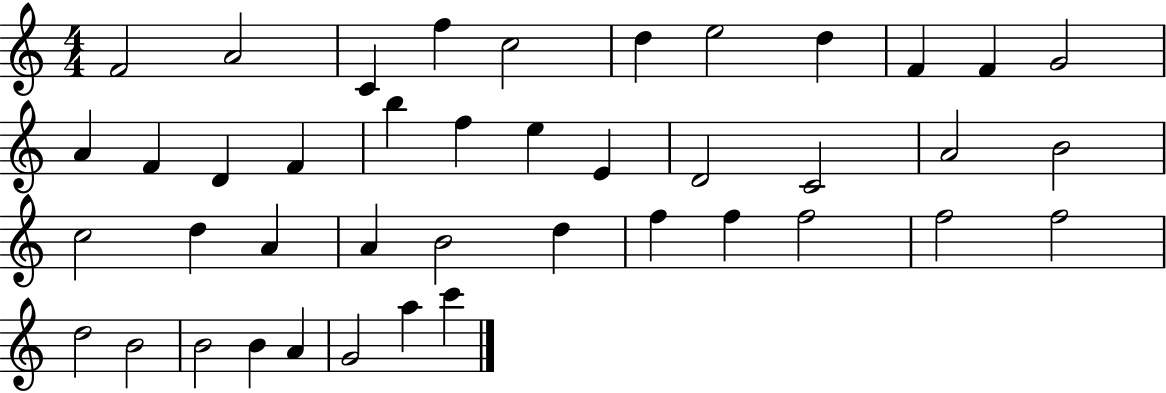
F4/h A4/h C4/q F5/q C5/h D5/q E5/h D5/q F4/q F4/q G4/h A4/q F4/q D4/q F4/q B5/q F5/q E5/q E4/q D4/h C4/h A4/h B4/h C5/h D5/q A4/q A4/q B4/h D5/q F5/q F5/q F5/h F5/h F5/h D5/h B4/h B4/h B4/q A4/q G4/h A5/q C6/q